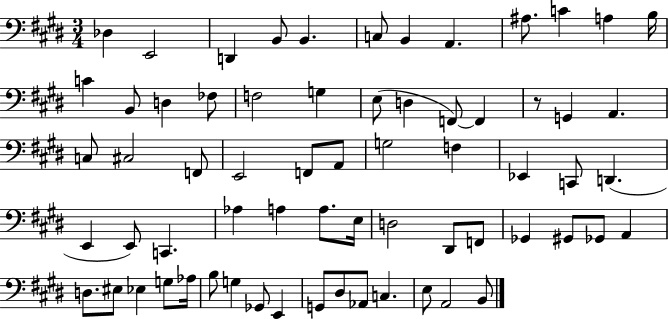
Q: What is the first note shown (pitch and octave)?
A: Db3